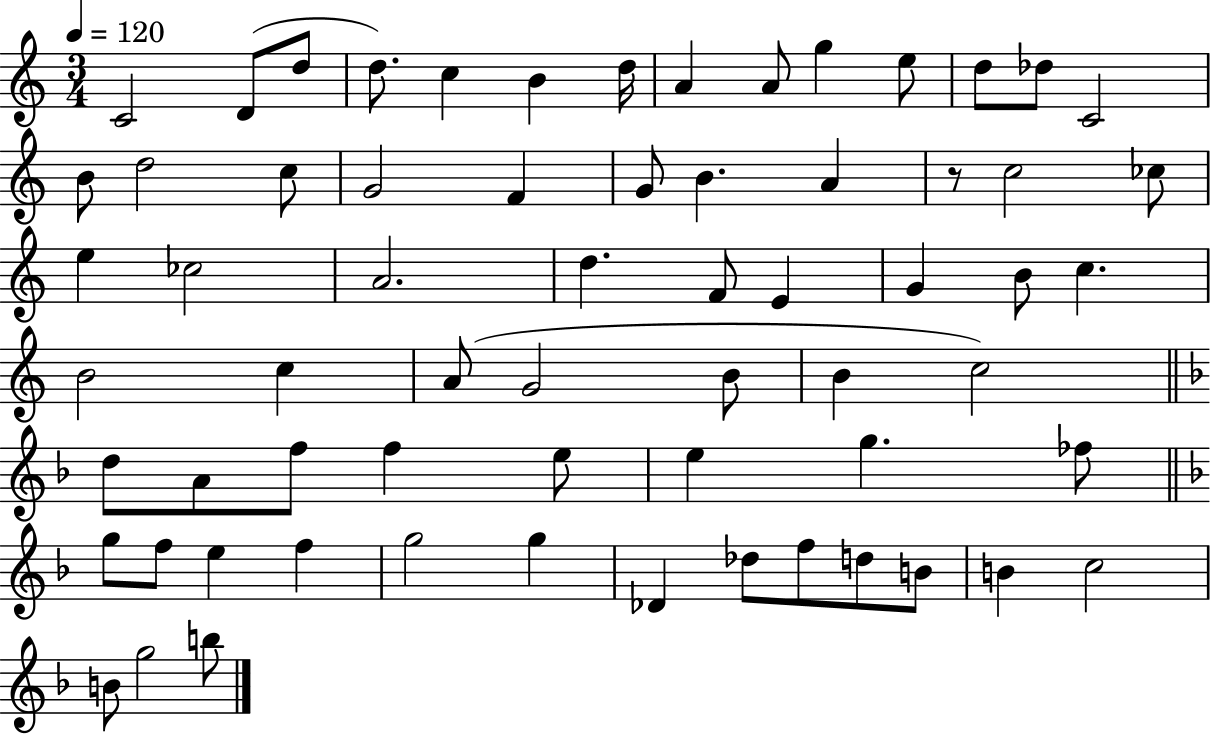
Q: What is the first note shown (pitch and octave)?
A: C4